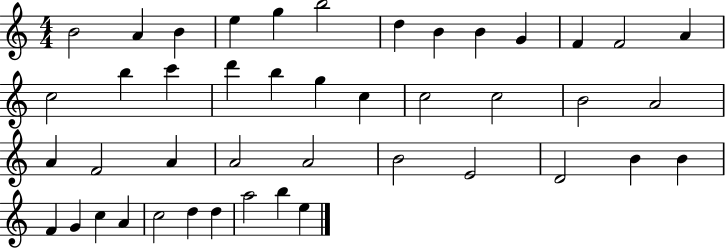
{
  \clef treble
  \numericTimeSignature
  \time 4/4
  \key c \major
  b'2 a'4 b'4 | e''4 g''4 b''2 | d''4 b'4 b'4 g'4 | f'4 f'2 a'4 | \break c''2 b''4 c'''4 | d'''4 b''4 g''4 c''4 | c''2 c''2 | b'2 a'2 | \break a'4 f'2 a'4 | a'2 a'2 | b'2 e'2 | d'2 b'4 b'4 | \break f'4 g'4 c''4 a'4 | c''2 d''4 d''4 | a''2 b''4 e''4 | \bar "|."
}